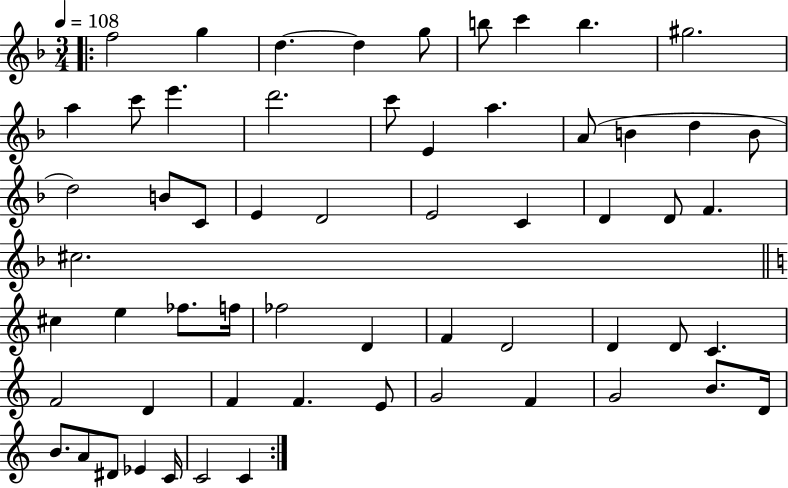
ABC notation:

X:1
T:
M:3/4
L:1/8
Q:1/4=108
K:F
|: f4 g2 | d3- d2 g | =b c'2 =b3 | ^g6 |
a2 c' e'3 | d'6 | c' E2 a3 | (A =B2 d2 =B |
d4) =B C | E2 D4 | E4 C2 | D2 D F3 |
^c6 ||
K:C
^c2 e2 _f3/2 =f/2 | _f4 D2 | F2 D4 | D2 D C3 |
F4 D2 | F2 F3 E | G4 F2 | G4 B3/2 D/2 |
B3/2 A ^D _E2 C/2 | C4 C2 :|